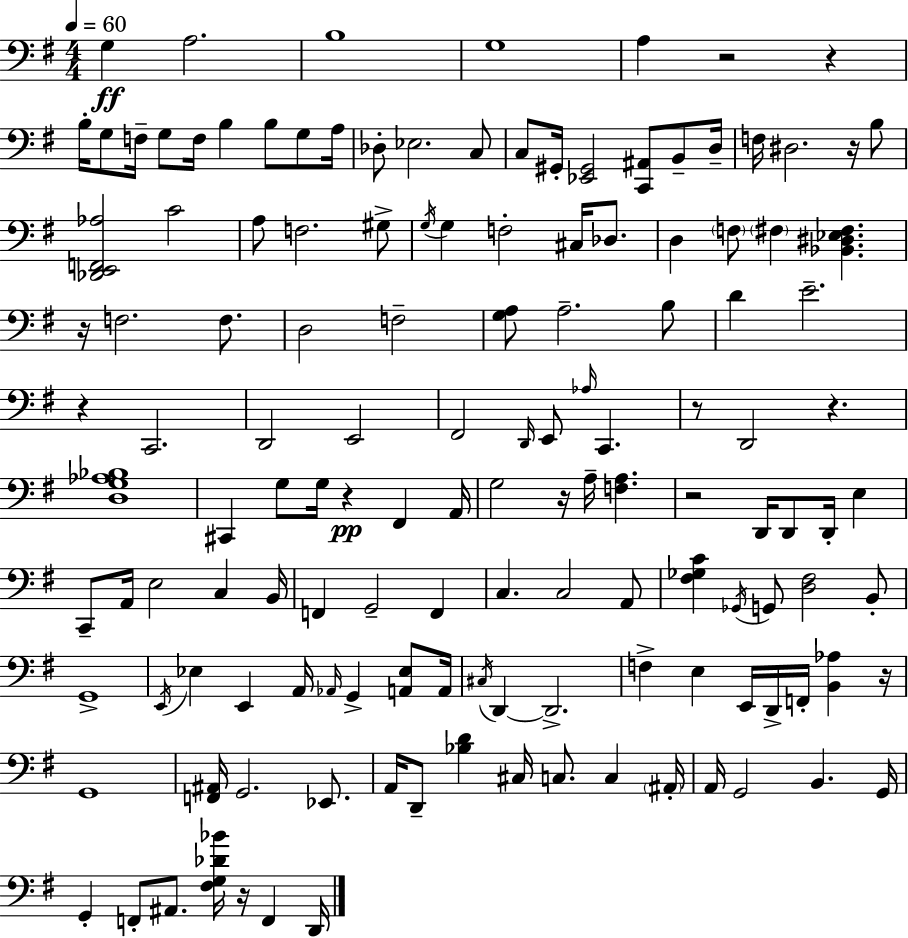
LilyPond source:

{
  \clef bass
  \numericTimeSignature
  \time 4/4
  \key g \major
  \tempo 4 = 60
  g4\ff a2. | b1 | g1 | a4 r2 r4 | \break b16-. g8 f16-- g8 f16 b4 b8 g8 a16 | des8-. ees2. c8 | c8 gis,16-. <ees, gis,>2 <c, ais,>8 b,8-- d16-- | f16 dis2. r16 b8 | \break <des, e, f, aes>2 c'2 | a8 f2. gis8-> | \acciaccatura { g16 } g4 f2-. cis16 des8. | d4 \parenthesize f8 \parenthesize fis4 <bes, dis ees fis>4. | \break r16 f2. f8. | d2 f2-- | <g a>8 a2.-- b8 | d'4 e'2.-- | \break r4 c,2. | d,2 e,2 | fis,2 \grace { d,16 } e,8 \grace { aes16 } c,4. | r8 d,2 r4. | \break <d g aes bes>1 | cis,4 g8 g16 r4\pp fis,4 a,16 | g2 r16 a16-- <f a>4. | r2 d,16 d,8 d,16-. e4 | \break c,8-- a,16 e2 c4 b,16 | f,4 g,2-- f,4 | c4. c2 a,8 | <fis ges c'>4 \acciaccatura { ges,16 } g,8 <d fis>2 b,8-. | \break g,1-> | \acciaccatura { e,16 } ees4 e,4 a,16 \grace { aes,16 } g,4-> <a, ees>8 a,16 | \acciaccatura { cis16 } d,4~ d,2.-> | f4-> e4 e,16 d,16-> f,16-. <b, aes>4 r16 | \break g,1 | <f, ais,>16 g,2. ees,8. | a,16 d,8-- <bes d'>4 cis16 c8. c4 \parenthesize ais,16-. | a,16 g,2 b,4. g,16 | \break g,4-. f,8-. ais,8. <fis g des' bes'>16 r16 f,4 d,16 | \bar "|."
}